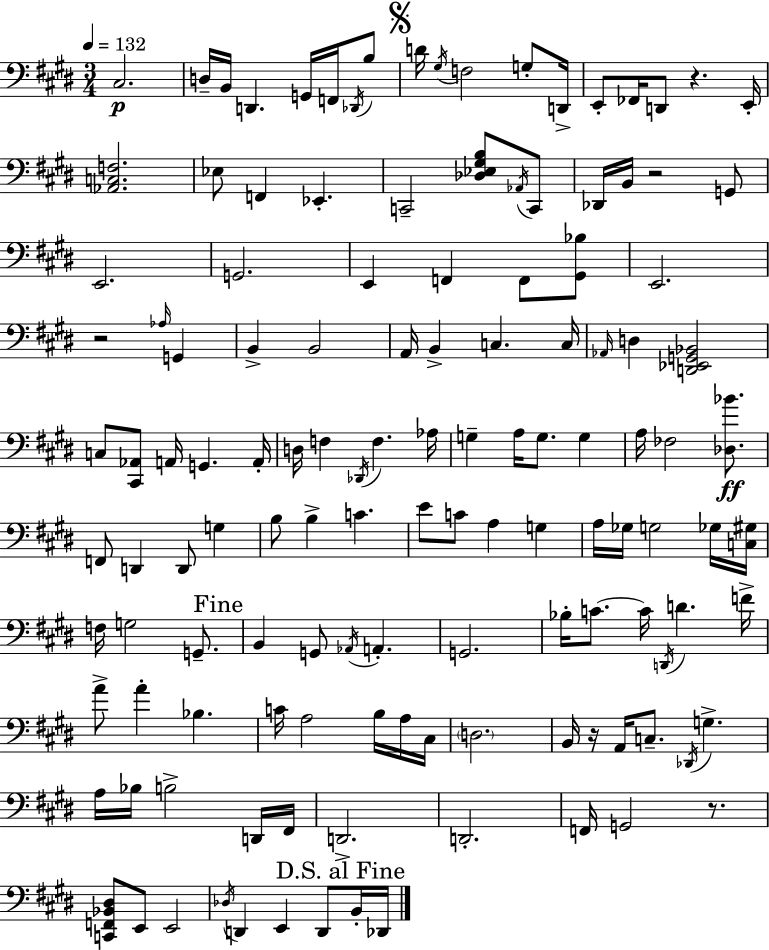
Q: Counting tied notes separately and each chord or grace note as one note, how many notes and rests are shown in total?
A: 130